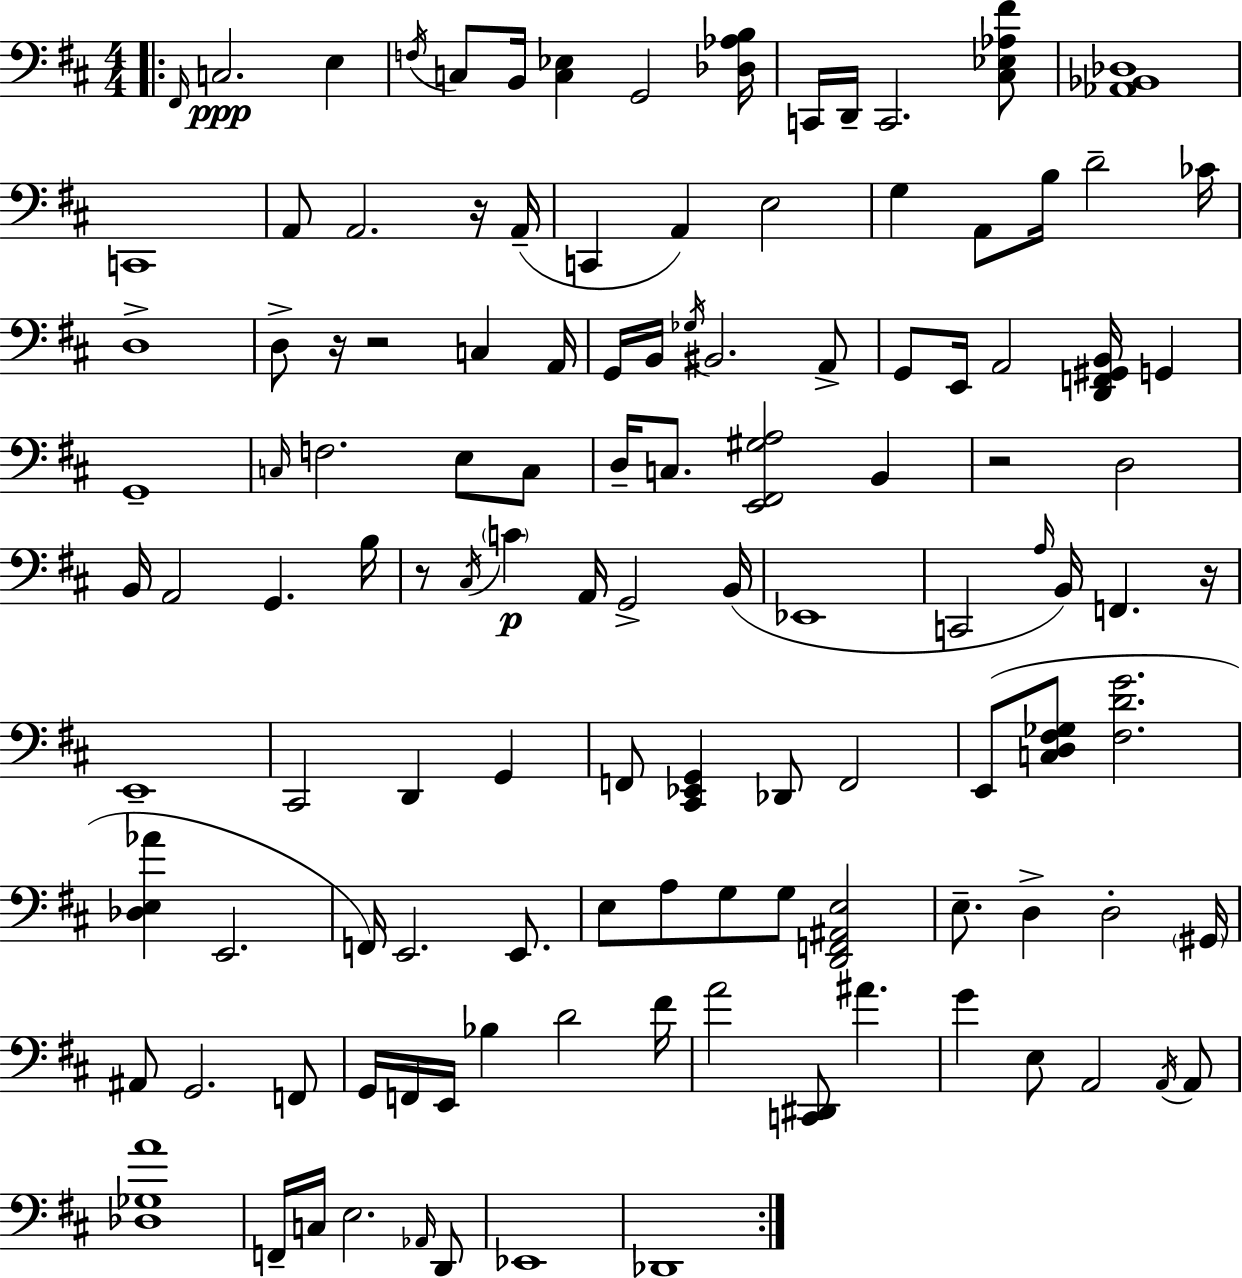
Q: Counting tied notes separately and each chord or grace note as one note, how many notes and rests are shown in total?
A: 120